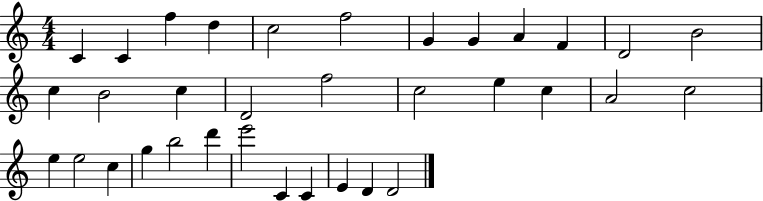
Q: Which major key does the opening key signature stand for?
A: C major